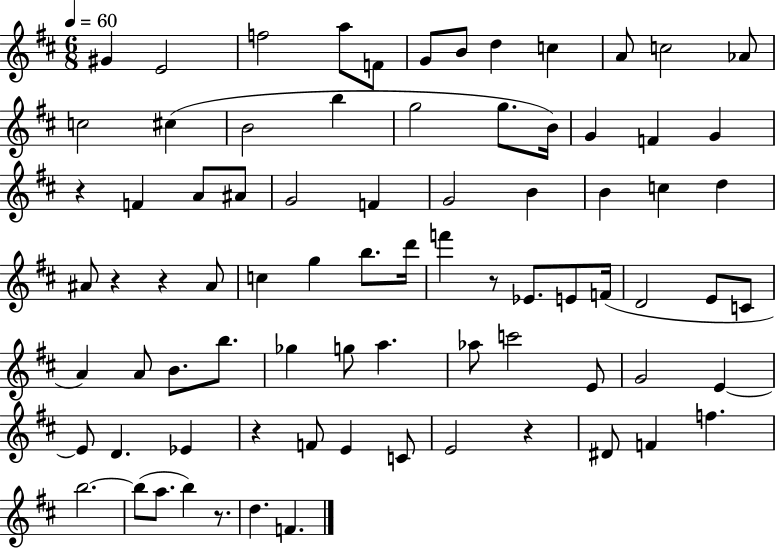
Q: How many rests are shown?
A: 7